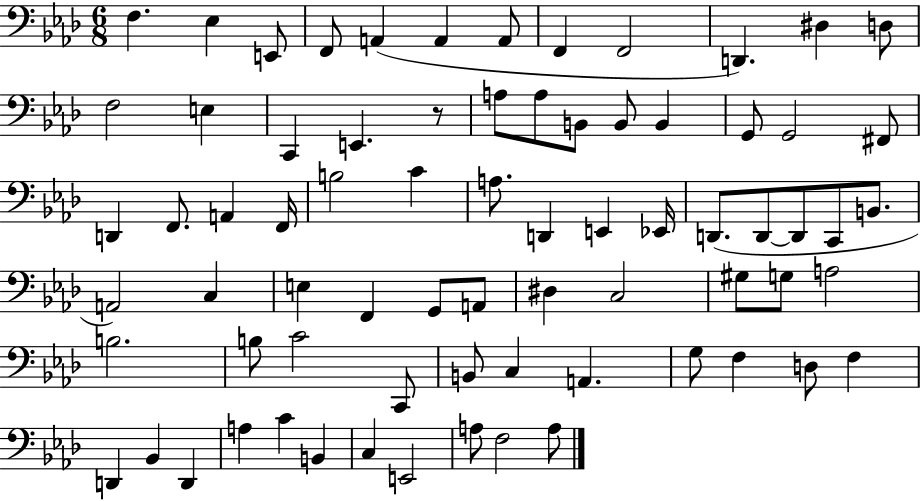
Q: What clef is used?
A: bass